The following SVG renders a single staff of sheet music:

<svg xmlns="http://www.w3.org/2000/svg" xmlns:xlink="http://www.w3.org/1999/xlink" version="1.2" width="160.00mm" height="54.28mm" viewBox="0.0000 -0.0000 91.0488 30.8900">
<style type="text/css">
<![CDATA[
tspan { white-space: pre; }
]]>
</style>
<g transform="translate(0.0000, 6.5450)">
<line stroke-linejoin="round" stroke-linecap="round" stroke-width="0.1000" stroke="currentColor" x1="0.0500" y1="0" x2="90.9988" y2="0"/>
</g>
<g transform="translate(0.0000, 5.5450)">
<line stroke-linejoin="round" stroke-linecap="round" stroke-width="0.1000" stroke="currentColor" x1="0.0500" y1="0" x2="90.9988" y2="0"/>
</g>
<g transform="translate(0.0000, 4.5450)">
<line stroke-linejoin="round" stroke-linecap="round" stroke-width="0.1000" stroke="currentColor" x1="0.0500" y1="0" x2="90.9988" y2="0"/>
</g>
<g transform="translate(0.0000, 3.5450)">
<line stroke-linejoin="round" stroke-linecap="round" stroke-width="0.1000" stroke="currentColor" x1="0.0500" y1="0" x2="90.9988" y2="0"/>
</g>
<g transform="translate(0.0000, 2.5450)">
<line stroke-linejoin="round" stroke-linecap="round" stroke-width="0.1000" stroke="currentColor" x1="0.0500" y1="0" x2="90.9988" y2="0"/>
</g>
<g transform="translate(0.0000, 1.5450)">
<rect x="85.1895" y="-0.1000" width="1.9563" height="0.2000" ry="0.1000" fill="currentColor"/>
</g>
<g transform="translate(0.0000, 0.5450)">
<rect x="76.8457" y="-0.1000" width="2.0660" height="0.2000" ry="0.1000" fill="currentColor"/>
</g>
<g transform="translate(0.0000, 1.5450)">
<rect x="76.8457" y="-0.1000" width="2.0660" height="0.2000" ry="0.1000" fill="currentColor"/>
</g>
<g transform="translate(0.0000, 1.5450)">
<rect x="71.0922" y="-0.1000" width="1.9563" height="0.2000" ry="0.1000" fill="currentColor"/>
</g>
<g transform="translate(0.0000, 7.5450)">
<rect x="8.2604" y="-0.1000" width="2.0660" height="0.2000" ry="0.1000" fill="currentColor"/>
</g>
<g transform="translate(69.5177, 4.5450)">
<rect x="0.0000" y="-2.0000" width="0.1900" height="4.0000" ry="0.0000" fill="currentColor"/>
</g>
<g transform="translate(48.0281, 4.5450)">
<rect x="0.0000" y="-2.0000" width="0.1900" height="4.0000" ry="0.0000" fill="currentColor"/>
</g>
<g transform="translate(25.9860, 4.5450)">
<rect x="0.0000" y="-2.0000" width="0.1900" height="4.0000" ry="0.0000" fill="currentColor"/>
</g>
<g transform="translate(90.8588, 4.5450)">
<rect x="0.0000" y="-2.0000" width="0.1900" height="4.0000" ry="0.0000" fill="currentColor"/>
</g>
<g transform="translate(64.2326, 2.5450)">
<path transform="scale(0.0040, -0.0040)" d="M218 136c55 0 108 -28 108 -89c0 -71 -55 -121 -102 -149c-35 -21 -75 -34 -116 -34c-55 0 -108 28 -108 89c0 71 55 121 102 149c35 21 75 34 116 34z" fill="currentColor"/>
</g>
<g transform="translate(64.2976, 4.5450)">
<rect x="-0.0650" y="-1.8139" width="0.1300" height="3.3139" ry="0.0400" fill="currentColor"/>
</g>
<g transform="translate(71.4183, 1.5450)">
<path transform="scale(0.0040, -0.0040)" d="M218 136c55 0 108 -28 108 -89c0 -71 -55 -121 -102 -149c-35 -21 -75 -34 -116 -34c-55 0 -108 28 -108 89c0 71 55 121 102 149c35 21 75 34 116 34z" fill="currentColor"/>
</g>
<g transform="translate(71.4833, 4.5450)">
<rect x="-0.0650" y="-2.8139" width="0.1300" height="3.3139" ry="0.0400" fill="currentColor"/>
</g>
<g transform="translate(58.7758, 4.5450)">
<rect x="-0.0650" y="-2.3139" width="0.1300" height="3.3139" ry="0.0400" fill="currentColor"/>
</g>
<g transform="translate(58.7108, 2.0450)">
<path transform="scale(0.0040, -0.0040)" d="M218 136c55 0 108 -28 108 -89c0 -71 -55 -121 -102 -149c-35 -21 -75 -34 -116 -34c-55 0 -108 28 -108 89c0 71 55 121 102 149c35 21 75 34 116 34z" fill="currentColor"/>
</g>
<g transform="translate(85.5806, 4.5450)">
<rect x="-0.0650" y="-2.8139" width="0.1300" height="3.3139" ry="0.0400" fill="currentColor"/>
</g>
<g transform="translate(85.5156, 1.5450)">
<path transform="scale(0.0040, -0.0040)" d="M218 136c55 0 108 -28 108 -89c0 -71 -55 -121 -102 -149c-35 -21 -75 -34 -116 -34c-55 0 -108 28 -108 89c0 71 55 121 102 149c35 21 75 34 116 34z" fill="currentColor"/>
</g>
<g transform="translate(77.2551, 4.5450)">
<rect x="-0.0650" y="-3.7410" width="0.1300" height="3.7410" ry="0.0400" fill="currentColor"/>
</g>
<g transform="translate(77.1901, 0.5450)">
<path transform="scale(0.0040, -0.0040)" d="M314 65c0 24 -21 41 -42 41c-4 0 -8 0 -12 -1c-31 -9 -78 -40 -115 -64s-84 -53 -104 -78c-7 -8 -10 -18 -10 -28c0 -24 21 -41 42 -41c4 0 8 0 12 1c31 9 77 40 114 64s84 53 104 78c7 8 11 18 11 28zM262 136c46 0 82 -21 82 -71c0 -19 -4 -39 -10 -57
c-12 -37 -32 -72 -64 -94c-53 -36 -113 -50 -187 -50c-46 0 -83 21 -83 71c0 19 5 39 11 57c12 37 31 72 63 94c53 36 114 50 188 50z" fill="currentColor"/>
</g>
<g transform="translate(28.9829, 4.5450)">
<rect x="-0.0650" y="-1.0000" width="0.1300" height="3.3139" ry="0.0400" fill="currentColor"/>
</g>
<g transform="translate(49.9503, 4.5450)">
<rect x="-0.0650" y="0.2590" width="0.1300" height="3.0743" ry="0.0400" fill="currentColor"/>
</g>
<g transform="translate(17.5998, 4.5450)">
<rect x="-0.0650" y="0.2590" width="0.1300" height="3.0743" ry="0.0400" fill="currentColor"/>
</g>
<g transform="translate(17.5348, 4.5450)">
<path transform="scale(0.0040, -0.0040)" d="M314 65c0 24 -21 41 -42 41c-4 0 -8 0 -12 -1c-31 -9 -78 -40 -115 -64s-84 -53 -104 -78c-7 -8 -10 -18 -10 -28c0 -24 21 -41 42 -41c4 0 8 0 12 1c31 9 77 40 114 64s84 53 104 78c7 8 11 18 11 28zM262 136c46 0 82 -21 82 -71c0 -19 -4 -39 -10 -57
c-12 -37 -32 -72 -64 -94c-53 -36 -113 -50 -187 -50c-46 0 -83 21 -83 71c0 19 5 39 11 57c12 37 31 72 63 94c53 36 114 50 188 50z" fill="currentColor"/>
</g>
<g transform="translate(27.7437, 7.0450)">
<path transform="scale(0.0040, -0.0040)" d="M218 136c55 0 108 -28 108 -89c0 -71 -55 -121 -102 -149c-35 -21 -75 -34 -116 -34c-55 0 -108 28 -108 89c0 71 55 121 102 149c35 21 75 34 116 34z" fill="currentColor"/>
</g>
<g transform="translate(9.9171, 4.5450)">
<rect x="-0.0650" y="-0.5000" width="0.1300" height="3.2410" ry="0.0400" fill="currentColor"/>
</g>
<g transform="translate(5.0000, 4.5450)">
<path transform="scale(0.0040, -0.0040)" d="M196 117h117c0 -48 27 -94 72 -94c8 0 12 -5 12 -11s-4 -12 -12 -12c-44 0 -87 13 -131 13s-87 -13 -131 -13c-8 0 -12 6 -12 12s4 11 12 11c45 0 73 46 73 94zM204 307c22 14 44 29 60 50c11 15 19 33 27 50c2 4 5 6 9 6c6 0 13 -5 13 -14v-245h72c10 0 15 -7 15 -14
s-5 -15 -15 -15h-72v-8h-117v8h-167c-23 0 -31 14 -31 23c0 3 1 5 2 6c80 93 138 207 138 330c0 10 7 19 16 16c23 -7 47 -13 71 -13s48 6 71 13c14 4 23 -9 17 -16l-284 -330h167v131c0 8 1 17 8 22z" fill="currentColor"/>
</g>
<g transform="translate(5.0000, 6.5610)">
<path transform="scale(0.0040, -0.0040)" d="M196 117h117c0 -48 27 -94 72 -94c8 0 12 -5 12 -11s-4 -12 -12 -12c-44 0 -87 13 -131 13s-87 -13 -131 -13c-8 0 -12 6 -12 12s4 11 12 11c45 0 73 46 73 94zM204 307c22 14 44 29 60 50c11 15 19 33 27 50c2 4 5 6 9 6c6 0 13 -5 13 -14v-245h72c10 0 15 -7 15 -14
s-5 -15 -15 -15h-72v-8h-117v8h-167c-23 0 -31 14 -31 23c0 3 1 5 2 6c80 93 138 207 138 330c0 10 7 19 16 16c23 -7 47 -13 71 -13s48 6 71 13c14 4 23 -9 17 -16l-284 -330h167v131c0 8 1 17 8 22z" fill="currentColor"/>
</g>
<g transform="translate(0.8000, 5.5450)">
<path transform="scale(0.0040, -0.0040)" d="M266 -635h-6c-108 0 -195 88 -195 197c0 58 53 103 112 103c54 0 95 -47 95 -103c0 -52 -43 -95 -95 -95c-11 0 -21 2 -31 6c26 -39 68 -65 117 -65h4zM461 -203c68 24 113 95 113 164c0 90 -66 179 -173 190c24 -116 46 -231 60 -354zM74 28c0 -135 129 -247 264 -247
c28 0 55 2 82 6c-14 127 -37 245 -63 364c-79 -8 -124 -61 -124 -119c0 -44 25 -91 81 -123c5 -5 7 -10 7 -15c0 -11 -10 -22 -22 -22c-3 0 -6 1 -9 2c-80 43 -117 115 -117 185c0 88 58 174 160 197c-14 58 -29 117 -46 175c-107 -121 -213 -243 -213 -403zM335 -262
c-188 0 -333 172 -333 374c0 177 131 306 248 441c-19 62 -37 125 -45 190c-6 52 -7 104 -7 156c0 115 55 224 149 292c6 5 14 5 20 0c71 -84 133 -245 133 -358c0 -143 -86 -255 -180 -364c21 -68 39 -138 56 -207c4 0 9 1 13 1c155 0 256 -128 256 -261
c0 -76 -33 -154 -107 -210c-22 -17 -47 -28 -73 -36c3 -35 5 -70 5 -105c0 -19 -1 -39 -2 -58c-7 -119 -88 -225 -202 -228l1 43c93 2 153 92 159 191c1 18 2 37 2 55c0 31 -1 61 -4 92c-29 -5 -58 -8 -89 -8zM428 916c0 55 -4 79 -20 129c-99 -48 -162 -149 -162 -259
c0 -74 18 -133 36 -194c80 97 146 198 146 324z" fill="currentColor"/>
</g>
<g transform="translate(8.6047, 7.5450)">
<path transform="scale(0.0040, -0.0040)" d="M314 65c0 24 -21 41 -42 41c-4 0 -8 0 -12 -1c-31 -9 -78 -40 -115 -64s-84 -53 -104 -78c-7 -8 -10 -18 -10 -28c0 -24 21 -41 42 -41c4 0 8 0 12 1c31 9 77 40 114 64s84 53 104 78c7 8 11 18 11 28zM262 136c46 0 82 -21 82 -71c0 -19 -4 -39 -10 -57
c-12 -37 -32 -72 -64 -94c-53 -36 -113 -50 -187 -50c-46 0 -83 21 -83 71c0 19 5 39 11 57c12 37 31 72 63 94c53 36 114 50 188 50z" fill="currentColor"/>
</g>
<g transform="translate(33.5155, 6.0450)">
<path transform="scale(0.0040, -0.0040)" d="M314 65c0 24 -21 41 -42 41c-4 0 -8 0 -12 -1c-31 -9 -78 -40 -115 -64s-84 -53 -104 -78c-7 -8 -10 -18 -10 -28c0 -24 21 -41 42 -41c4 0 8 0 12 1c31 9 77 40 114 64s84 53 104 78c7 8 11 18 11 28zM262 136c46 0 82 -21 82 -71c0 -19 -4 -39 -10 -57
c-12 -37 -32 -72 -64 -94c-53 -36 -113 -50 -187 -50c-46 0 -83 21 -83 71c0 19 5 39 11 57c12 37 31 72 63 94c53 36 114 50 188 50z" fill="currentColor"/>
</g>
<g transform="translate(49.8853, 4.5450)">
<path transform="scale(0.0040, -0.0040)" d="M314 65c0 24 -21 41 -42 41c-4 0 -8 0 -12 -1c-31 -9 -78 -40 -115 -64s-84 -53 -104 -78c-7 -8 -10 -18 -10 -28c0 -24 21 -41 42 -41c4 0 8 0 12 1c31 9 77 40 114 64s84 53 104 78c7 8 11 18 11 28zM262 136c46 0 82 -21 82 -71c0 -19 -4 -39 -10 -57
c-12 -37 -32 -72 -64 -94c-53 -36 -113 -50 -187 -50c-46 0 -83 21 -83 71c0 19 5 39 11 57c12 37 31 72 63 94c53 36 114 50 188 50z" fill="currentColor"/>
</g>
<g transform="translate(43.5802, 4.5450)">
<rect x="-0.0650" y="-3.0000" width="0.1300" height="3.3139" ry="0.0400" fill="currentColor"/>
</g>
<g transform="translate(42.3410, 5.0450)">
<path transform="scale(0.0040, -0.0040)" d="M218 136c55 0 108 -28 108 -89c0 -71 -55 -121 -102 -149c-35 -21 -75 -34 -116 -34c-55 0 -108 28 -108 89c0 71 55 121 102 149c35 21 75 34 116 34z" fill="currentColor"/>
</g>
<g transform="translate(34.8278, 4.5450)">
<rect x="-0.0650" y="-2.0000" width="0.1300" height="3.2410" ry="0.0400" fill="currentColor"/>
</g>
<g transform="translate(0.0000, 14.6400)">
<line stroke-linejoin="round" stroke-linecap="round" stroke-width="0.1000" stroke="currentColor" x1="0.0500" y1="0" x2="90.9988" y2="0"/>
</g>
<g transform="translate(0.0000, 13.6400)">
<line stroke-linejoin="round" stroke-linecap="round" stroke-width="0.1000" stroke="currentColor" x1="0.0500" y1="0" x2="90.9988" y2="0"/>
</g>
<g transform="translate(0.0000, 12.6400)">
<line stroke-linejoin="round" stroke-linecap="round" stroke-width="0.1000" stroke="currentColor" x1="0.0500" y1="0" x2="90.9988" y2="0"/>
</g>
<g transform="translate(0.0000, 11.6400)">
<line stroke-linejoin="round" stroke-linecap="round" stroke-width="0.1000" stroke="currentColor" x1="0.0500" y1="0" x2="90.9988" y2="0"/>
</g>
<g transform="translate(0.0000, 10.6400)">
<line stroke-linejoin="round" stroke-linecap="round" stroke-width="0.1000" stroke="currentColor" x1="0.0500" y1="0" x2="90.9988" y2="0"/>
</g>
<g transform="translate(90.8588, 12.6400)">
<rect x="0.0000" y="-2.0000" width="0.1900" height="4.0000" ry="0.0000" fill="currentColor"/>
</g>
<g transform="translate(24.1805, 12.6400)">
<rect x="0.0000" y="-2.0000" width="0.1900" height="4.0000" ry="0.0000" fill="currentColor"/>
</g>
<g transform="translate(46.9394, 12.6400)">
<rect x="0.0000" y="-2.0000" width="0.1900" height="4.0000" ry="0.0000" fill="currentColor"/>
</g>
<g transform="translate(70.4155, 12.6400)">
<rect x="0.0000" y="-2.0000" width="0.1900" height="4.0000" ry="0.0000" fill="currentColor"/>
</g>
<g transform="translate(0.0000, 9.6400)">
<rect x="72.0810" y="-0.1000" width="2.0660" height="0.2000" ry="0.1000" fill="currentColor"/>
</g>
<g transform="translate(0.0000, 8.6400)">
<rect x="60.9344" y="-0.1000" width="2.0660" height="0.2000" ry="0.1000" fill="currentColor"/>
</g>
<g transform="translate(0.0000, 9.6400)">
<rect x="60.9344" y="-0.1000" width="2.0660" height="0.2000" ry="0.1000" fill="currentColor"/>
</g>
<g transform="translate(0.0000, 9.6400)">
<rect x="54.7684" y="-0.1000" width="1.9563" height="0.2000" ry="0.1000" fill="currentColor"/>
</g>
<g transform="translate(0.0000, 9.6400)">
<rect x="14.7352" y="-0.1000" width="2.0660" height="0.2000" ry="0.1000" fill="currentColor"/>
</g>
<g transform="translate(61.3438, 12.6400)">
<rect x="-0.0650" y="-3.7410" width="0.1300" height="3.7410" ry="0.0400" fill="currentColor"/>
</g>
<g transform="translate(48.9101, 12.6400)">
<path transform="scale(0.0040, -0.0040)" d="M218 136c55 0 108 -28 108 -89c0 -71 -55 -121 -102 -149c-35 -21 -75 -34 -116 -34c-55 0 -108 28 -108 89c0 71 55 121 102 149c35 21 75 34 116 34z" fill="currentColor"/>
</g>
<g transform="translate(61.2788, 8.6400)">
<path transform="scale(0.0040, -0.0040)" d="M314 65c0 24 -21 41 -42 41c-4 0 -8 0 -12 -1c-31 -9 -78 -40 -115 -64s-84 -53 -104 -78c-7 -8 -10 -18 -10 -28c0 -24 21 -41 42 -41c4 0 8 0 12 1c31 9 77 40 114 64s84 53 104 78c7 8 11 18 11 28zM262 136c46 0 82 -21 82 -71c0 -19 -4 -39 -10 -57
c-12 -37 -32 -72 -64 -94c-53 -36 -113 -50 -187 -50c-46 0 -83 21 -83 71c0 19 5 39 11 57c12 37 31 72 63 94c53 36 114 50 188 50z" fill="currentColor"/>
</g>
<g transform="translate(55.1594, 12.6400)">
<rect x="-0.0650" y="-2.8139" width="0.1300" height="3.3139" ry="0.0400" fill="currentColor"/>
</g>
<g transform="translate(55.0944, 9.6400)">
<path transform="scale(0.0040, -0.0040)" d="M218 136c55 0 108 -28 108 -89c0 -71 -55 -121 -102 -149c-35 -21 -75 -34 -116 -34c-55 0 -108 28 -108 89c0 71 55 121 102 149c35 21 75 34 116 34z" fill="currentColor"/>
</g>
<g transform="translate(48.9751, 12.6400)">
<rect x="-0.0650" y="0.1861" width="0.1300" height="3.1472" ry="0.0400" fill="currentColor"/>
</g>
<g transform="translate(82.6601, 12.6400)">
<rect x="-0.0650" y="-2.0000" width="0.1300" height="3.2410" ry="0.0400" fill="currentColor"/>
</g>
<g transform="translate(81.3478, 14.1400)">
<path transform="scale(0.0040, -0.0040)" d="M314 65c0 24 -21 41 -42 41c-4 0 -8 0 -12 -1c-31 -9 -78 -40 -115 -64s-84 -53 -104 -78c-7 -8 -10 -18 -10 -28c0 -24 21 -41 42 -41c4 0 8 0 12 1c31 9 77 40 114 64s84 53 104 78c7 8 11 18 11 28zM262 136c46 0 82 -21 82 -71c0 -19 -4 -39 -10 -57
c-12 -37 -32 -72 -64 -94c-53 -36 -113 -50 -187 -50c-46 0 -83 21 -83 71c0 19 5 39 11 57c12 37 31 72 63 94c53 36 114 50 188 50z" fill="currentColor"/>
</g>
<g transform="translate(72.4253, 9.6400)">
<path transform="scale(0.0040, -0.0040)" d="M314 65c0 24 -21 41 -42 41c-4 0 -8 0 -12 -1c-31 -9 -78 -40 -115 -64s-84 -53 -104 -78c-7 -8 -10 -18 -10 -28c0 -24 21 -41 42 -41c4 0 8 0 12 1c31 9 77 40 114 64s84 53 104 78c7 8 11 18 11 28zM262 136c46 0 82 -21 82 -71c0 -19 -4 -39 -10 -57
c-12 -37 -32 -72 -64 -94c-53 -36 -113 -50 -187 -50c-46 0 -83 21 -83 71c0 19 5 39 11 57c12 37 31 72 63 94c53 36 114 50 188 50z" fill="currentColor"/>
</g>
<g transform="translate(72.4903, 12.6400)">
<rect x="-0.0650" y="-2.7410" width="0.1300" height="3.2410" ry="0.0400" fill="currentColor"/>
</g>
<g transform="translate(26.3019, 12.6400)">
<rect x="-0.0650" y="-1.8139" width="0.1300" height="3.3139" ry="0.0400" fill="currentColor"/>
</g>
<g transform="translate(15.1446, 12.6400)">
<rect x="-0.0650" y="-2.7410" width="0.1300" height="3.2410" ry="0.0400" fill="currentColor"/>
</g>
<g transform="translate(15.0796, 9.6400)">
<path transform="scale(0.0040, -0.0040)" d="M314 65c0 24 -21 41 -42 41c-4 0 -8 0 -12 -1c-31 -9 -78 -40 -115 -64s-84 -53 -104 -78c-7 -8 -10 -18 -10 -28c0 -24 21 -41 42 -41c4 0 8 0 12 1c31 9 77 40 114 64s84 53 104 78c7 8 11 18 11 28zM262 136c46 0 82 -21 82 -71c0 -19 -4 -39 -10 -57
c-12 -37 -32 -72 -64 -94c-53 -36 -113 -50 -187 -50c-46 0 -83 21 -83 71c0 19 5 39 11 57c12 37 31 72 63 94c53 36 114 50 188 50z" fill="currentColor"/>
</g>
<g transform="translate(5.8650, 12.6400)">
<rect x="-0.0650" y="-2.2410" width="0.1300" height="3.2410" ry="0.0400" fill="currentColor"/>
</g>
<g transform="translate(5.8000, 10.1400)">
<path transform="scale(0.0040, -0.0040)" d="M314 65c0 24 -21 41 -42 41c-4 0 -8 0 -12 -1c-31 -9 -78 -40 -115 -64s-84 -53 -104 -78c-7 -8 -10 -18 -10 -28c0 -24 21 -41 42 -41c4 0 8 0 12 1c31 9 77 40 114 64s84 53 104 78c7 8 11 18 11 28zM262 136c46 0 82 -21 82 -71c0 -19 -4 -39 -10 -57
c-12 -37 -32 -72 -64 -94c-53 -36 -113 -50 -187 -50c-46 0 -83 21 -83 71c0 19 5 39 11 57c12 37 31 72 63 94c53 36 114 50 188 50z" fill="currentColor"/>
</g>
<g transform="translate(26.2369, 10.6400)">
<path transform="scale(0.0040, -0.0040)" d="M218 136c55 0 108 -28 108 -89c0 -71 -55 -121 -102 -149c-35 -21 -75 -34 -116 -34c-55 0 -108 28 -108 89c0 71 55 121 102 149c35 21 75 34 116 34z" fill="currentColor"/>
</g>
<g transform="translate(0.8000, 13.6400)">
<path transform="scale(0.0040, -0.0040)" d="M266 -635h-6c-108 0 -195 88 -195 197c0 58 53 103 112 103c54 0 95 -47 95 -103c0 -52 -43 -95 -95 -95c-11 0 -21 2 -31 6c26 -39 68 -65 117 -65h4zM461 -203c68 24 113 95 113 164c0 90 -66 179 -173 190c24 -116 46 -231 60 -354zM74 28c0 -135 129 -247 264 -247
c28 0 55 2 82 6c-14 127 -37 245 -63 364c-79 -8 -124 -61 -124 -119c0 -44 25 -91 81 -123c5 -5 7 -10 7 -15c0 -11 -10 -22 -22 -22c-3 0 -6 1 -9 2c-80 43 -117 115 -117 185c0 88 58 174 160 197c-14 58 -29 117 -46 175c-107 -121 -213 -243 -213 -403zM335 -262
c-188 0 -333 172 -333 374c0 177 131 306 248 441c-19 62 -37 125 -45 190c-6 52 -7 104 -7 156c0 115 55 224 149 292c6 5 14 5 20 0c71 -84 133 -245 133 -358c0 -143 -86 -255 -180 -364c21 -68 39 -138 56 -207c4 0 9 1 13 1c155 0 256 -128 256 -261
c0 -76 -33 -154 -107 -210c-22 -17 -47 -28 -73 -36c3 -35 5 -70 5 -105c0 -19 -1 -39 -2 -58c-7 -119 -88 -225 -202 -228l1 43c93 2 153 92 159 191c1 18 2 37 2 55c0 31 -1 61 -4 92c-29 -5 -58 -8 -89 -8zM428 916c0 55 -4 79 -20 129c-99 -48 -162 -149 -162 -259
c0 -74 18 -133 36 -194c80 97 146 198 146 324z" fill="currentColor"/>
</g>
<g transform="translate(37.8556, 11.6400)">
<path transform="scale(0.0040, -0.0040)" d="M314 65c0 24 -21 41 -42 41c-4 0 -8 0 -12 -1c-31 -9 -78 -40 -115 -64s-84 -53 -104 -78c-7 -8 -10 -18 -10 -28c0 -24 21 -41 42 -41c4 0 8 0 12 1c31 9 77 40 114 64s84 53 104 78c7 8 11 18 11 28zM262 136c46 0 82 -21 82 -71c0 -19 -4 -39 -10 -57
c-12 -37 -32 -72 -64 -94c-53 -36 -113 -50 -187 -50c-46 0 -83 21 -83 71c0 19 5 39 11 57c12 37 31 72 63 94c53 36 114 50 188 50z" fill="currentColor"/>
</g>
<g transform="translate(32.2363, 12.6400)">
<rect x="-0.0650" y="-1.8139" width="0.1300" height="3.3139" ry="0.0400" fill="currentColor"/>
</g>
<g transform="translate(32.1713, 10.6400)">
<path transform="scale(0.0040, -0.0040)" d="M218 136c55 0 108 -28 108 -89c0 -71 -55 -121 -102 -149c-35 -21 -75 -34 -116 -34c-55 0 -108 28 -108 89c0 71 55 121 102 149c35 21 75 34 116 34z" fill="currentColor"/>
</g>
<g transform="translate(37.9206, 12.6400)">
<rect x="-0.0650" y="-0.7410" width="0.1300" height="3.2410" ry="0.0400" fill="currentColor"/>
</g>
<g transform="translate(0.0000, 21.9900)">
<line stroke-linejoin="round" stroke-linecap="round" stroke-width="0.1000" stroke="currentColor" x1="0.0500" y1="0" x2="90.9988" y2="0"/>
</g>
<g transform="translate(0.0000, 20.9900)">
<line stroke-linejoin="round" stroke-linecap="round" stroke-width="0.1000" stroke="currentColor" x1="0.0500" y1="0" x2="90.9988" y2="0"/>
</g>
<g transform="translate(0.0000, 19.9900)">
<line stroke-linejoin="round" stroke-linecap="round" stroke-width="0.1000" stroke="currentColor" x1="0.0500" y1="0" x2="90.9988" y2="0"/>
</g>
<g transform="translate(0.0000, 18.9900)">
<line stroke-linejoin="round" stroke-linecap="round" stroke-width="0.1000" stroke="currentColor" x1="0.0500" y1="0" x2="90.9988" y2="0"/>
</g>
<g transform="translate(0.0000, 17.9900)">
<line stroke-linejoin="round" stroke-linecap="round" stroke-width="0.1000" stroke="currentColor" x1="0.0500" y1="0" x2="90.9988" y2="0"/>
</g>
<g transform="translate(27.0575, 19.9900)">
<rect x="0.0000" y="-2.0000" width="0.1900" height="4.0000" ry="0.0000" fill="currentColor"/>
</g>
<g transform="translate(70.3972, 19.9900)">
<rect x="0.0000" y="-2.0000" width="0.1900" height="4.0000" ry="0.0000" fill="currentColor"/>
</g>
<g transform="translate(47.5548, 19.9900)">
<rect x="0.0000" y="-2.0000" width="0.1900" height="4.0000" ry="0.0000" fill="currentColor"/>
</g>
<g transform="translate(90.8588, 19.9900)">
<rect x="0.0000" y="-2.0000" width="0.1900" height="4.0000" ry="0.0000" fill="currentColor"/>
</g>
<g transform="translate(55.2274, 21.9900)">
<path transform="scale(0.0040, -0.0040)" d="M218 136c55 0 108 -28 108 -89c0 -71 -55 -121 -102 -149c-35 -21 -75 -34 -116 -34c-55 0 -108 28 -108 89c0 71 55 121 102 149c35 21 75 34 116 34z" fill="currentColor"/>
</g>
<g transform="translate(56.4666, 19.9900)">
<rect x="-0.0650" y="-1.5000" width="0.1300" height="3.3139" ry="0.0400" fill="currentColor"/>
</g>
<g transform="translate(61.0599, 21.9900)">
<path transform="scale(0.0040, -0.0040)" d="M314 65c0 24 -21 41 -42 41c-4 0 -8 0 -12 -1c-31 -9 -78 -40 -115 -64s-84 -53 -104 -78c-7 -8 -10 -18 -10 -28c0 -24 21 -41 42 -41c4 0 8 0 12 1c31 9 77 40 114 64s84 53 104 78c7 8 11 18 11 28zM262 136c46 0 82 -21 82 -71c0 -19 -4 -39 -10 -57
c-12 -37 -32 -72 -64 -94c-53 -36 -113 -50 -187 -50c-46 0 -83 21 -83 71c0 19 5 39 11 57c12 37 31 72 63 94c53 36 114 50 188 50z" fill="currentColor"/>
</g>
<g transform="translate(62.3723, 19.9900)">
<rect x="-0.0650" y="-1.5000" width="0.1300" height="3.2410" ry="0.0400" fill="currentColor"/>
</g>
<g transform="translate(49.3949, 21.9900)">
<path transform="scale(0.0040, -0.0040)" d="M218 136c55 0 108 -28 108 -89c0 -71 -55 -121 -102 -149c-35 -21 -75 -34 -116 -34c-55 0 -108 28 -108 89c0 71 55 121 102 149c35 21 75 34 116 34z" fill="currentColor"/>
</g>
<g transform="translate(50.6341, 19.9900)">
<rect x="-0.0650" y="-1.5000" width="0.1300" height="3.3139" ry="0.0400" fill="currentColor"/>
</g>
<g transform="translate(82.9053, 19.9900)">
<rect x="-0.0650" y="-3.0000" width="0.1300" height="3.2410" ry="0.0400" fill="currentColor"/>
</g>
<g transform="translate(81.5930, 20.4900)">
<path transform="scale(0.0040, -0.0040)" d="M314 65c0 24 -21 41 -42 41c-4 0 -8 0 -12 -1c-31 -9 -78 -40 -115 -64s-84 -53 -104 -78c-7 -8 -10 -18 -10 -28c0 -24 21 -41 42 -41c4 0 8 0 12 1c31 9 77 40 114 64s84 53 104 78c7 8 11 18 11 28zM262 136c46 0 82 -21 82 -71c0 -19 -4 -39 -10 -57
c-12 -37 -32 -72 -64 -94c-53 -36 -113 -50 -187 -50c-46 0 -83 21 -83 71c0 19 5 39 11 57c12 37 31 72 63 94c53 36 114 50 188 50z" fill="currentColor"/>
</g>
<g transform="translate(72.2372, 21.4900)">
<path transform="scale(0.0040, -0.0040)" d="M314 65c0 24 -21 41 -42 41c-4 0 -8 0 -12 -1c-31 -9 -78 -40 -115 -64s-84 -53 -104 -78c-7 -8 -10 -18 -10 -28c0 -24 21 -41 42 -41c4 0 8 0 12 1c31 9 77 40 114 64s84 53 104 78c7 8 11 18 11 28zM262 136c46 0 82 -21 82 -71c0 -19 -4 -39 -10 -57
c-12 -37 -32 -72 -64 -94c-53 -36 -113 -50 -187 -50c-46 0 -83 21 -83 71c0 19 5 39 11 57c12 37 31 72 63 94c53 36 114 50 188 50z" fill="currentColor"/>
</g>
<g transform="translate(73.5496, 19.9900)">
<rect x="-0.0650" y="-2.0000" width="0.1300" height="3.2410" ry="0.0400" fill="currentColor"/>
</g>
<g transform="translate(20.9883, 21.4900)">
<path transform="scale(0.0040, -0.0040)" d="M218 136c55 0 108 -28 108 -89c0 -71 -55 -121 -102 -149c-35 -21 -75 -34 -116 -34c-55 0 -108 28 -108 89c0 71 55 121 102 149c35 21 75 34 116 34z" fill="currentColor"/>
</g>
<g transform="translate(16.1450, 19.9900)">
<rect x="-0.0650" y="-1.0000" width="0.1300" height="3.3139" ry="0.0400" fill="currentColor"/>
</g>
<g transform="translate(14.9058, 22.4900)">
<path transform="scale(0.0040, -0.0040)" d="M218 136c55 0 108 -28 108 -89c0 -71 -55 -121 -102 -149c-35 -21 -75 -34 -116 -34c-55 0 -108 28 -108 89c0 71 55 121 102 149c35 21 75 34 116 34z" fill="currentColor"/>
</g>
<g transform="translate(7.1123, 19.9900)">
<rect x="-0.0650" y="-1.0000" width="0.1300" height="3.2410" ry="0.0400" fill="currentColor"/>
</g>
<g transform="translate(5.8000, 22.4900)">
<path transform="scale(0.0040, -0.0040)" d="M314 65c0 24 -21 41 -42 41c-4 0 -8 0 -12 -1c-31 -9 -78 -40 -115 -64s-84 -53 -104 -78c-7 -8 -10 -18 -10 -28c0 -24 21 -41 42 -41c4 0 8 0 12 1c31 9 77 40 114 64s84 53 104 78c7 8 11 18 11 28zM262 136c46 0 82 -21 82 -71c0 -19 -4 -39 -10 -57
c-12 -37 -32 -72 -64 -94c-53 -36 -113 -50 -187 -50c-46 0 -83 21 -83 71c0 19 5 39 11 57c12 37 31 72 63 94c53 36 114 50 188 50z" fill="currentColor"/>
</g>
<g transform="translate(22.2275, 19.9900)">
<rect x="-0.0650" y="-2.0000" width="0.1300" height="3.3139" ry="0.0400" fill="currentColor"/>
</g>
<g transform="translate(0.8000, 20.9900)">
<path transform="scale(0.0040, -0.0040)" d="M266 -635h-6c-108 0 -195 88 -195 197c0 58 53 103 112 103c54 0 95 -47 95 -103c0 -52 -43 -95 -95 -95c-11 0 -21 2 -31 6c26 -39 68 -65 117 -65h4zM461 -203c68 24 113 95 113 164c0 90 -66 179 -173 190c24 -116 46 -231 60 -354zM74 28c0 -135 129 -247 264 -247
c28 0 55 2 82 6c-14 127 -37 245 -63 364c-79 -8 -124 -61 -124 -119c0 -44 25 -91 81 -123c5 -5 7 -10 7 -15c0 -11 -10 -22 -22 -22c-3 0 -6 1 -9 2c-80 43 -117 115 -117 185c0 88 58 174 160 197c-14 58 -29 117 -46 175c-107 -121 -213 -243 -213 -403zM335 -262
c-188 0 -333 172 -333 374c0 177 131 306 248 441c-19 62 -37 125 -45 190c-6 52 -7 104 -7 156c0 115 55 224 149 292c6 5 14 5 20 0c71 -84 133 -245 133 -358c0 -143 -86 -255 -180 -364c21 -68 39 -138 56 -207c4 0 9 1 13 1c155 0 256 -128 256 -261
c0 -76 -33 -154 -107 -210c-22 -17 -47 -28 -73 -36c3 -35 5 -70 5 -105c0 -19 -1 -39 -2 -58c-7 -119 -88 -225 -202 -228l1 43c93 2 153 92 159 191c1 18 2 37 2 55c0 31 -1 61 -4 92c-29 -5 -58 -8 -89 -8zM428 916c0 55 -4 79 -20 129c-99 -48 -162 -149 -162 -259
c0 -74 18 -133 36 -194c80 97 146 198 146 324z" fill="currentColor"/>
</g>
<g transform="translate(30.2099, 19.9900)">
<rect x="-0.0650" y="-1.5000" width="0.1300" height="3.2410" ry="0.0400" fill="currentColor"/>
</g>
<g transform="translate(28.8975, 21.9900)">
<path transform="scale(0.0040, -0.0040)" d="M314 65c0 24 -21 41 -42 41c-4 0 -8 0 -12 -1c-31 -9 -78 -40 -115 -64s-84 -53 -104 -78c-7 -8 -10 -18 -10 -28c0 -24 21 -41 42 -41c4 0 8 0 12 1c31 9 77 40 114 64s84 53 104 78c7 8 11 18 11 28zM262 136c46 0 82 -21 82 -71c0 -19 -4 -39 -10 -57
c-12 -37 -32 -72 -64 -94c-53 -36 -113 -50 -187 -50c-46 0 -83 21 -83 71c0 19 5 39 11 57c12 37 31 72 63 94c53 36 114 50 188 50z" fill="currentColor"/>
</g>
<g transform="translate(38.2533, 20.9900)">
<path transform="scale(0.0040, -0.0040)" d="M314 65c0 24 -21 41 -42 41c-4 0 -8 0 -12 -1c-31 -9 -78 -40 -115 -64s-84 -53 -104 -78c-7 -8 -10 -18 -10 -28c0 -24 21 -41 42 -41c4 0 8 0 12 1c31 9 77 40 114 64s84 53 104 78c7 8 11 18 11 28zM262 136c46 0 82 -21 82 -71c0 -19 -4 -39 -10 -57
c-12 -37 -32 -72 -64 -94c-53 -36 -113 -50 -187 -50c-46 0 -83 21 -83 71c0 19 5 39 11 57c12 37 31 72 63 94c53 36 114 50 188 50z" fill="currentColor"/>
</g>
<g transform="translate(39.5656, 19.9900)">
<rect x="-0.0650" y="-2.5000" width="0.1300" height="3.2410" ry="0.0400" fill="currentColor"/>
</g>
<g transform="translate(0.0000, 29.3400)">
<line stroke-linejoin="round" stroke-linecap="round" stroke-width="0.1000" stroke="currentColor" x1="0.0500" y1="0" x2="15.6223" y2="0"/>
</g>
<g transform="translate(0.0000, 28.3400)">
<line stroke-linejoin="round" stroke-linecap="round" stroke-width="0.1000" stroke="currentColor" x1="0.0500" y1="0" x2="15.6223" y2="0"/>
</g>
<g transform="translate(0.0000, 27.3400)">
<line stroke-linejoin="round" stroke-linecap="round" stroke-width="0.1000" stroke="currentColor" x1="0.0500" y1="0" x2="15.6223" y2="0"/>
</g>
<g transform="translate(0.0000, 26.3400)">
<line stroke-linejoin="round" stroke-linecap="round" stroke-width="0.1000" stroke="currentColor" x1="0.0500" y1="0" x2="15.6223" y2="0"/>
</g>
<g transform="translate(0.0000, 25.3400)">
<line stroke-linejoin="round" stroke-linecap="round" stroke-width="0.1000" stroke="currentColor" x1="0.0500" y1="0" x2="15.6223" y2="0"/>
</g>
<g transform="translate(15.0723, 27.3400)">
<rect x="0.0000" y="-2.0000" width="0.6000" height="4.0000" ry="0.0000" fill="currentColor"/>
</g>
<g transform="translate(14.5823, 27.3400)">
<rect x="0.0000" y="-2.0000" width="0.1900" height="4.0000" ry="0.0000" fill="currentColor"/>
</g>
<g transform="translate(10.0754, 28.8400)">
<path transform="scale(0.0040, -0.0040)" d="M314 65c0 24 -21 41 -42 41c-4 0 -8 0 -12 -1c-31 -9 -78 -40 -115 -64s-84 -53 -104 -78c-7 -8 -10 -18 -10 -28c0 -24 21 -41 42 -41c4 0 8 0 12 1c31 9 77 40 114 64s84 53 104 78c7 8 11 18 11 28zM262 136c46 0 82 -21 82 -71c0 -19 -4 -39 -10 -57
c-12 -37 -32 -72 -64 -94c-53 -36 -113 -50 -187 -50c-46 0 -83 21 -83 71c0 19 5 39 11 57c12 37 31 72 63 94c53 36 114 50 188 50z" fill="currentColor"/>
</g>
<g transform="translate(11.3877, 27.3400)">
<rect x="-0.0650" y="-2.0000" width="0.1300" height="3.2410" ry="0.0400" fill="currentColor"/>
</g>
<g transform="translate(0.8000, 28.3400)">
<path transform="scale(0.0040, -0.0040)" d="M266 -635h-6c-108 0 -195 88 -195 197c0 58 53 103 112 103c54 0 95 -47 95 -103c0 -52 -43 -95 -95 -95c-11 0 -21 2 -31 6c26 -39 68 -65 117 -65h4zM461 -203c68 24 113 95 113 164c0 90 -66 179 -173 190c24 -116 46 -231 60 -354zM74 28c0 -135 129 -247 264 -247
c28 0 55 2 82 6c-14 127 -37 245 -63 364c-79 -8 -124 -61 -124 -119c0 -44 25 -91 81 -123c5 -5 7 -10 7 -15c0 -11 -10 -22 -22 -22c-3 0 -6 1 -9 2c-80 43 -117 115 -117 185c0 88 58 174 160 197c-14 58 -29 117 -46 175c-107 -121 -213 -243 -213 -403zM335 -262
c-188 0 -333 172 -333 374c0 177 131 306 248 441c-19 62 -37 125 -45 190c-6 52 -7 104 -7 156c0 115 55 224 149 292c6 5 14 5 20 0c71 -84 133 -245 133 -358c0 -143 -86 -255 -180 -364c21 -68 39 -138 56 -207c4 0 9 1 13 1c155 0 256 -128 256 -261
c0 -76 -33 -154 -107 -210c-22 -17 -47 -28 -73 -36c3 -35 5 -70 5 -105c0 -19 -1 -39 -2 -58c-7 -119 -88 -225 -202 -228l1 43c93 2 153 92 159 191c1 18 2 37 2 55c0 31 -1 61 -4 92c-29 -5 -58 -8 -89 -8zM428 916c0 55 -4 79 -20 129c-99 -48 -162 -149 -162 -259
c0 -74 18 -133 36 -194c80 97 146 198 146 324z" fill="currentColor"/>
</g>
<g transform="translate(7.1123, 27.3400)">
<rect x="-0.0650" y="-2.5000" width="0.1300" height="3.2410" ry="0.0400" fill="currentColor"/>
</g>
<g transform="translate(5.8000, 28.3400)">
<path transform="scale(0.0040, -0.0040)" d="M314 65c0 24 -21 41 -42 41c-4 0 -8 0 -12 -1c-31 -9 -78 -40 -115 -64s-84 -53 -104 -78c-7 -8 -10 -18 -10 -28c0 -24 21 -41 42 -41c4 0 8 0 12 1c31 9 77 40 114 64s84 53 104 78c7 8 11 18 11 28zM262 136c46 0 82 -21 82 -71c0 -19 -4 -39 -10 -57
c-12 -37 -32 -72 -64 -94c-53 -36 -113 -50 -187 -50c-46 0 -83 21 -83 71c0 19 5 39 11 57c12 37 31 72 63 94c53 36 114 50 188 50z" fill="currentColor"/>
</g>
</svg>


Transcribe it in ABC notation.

X:1
T:
M:4/4
L:1/8
K:C
C4 B4 | D2 F4 A2 | B4 g2 f2 | a2 c'4 a2 |
g4 a4 | f2 f2 d4 | B2 a2 c'4 | a4 F4 |
D4 D2 F2 | E4 G4 | E2 E2 E4 | F4 A4 |
G4 F4 |]